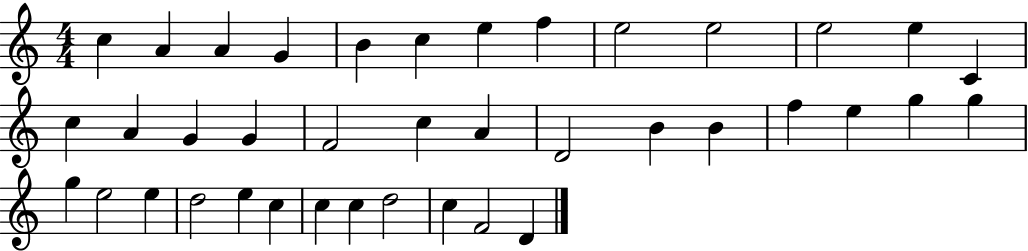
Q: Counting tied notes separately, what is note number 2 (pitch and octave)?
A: A4